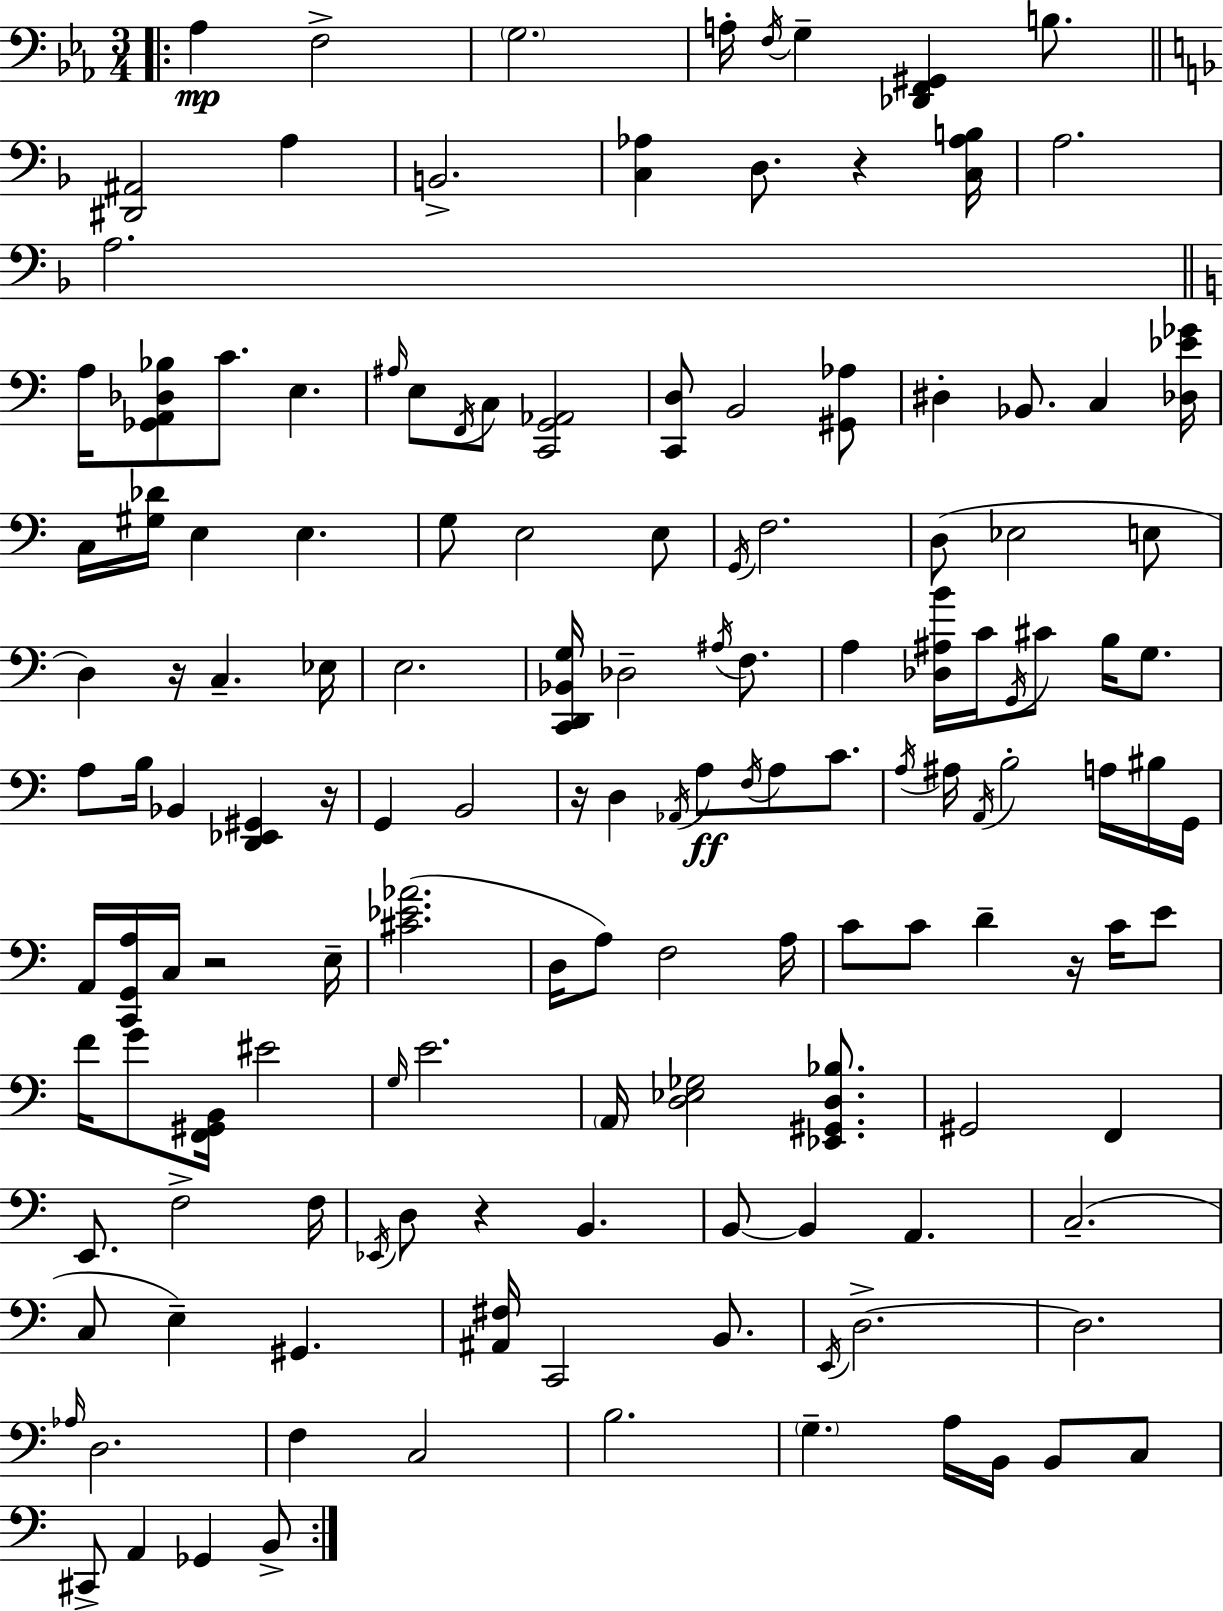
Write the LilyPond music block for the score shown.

{
  \clef bass
  \numericTimeSignature
  \time 3/4
  \key ees \major
  \repeat volta 2 { \bar ".|:" aes4\mp f2-> | \parenthesize g2. | a16-. \acciaccatura { f16 } g4-- <des, f, gis,>4 b8. | \bar "||" \break \key f \major <dis, ais,>2 a4 | b,2.-> | <c aes>4 d8. r4 <c aes b>16 | a2. | \break a2. | \bar "||" \break \key c \major a16 <ges, a, des bes>8 c'8. e4. | \grace { ais16 } e8 \acciaccatura { f,16 } c8 <c, g, aes,>2 | <c, d>8 b,2 <gis, aes>8 | dis4-. bes,8. c4 <des ees' ges'>16 | \break c16 <gis des'>16 e4 e4. | g8 e2 e8 | \acciaccatura { g,16 } f2. | d8( ees2 e8 | \break d4) r16 c4.-- ees16 | e2. | <c, d, bes, g>16 des2-- \acciaccatura { ais16 } f8. | a4 <des ais b'>16 c'16 \acciaccatura { g,16 } cis'8 b16 g8. | \break a8 b16 bes,4 <d, ees, gis,>4 r16 | g,4 b,2 | r16 d4 \acciaccatura { aes,16 } a8\ff \acciaccatura { f16 } a8 c'8. | \acciaccatura { a16 } ais16 \acciaccatura { a,16 } b2-. a16 bis16 g,16 | \break a,16 <c, g, a>16 c16 r2 e16-- | <cis' ees' aes'>2.( | d16 a8) f2 a16 | c'8 c'8 d'4-- r16 c'16 e'8 | \break f'16 g'8 <f, gis, b,>16 eis'2 | \grace { g16 } e'2. | \parenthesize a,16 <d ees ges>2 <ees, gis, d bes>8. | gis,2 f,4 | \break e,8. f2-> f16 | \acciaccatura { ees,16 } d8 r4 b,4. | b,8~ b,4 a,4. | c2.--( | \break c8 e4--) gis,4. | <ais, fis>16 c,2 b,8. | \acciaccatura { e,16 } d2.->~ | d2. | \break \grace { aes16 } d2. | f4 c2 | b2. | \parenthesize g4.-- a16 b,16 b,8 c8 | \break cis,8-> a,4 ges,4 b,8-> | }
}